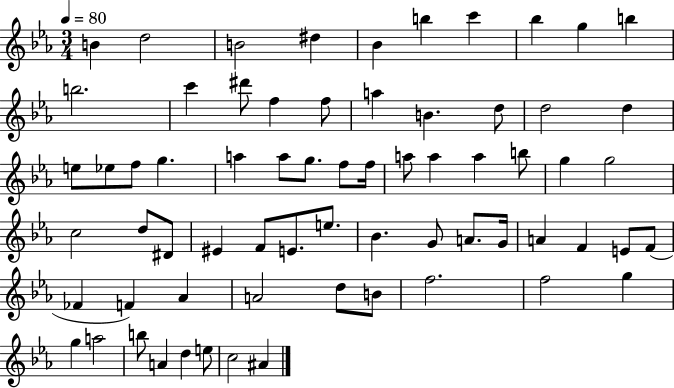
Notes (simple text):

B4/q D5/h B4/h D#5/q Bb4/q B5/q C6/q Bb5/q G5/q B5/q B5/h. C6/q D#6/e F5/q F5/e A5/q B4/q. D5/e D5/h D5/q E5/e Eb5/e F5/e G5/q. A5/q A5/e G5/e. F5/e F5/s A5/e A5/q A5/q B5/e G5/q G5/h C5/h D5/e D#4/e E#4/q F4/e E4/e. E5/e. Bb4/q. G4/e A4/e. G4/s A4/q F4/q E4/e F4/e Fb4/q F4/q Ab4/q A4/h D5/e B4/e F5/h. F5/h G5/q G5/q A5/h B5/e A4/q D5/q E5/e C5/h A#4/q